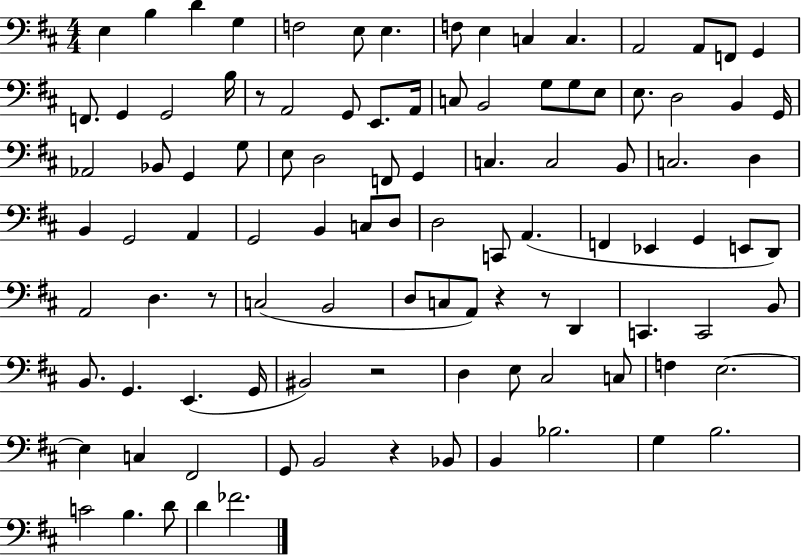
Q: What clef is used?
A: bass